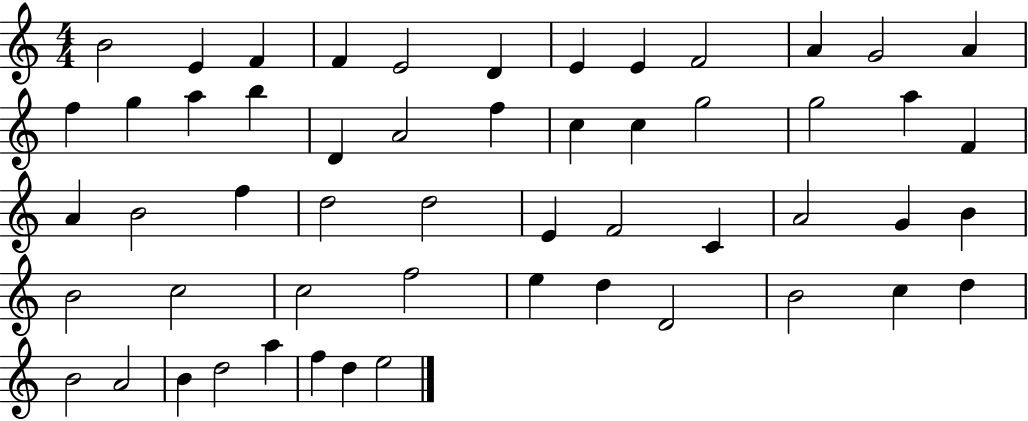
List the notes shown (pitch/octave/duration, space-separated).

B4/h E4/q F4/q F4/q E4/h D4/q E4/q E4/q F4/h A4/q G4/h A4/q F5/q G5/q A5/q B5/q D4/q A4/h F5/q C5/q C5/q G5/h G5/h A5/q F4/q A4/q B4/h F5/q D5/h D5/h E4/q F4/h C4/q A4/h G4/q B4/q B4/h C5/h C5/h F5/h E5/q D5/q D4/h B4/h C5/q D5/q B4/h A4/h B4/q D5/h A5/q F5/q D5/q E5/h